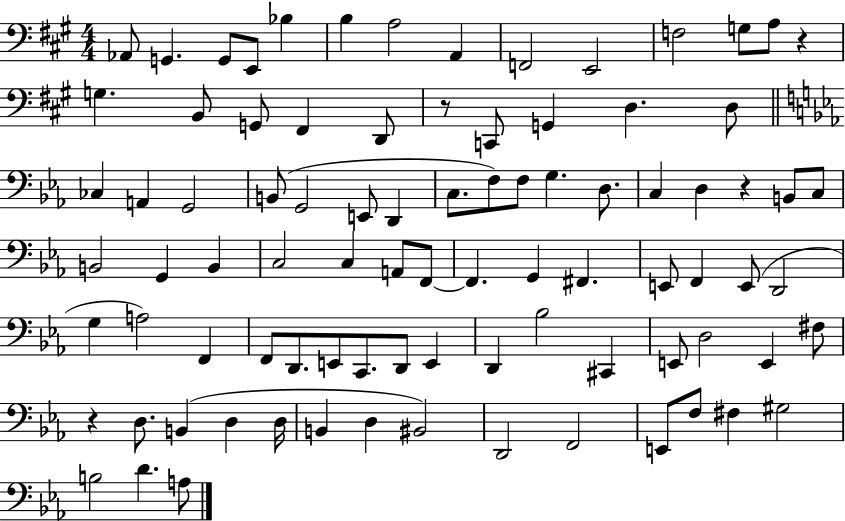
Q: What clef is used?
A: bass